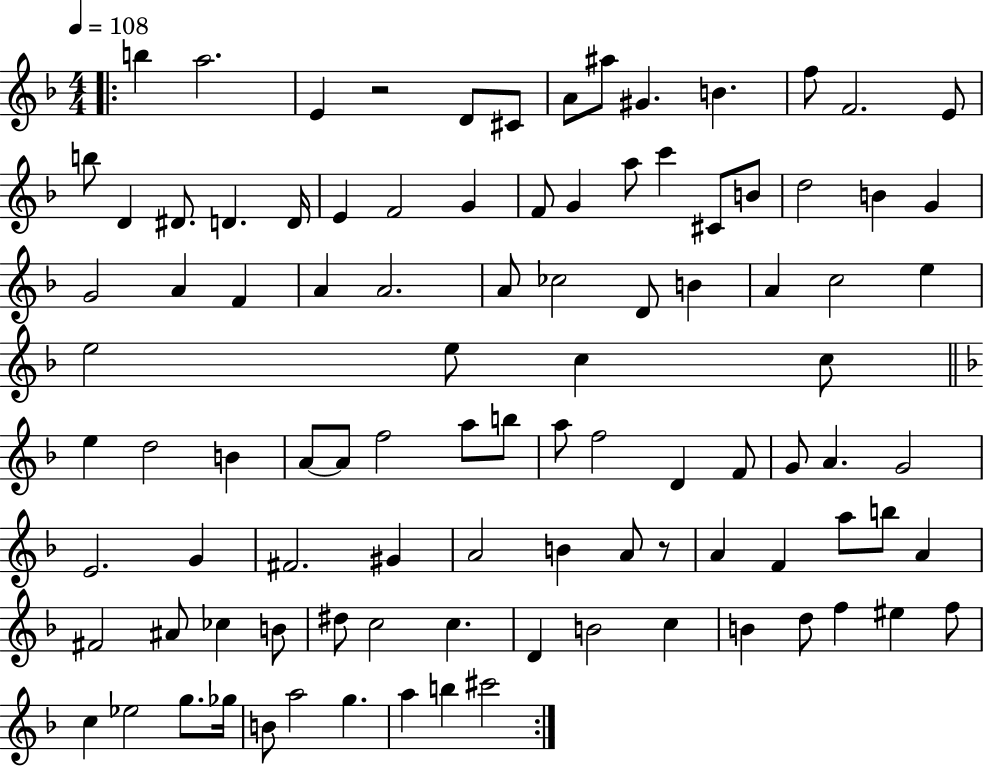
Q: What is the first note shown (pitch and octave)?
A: B5